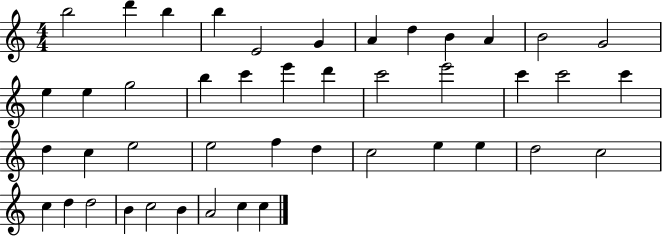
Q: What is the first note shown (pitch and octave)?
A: B5